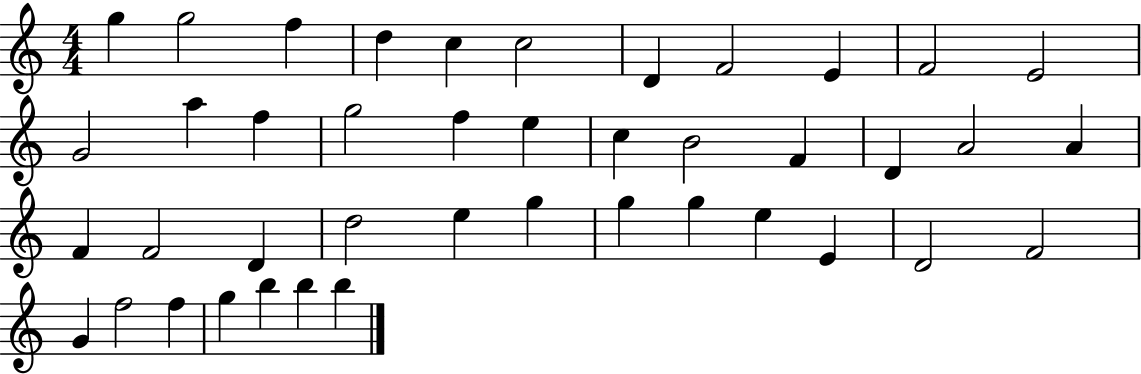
X:1
T:
M:4/4
L:1/8
K:C
g2 g4 f2 | d2 c2 c4 | D2 F4 E2 | F4 E4 |
G4 a2 f2 | g4 f2 e2 | c2 B4 F2 | D2 A4 A2 |
F2 F4 D2 | d4 e2 g2 | g2 g2 e2 E2 | D4 F4 |
G2 f4 f2 | g2 b2 b2 b2 |]